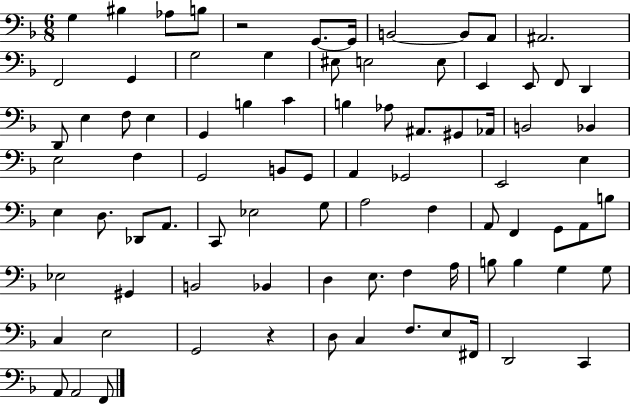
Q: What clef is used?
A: bass